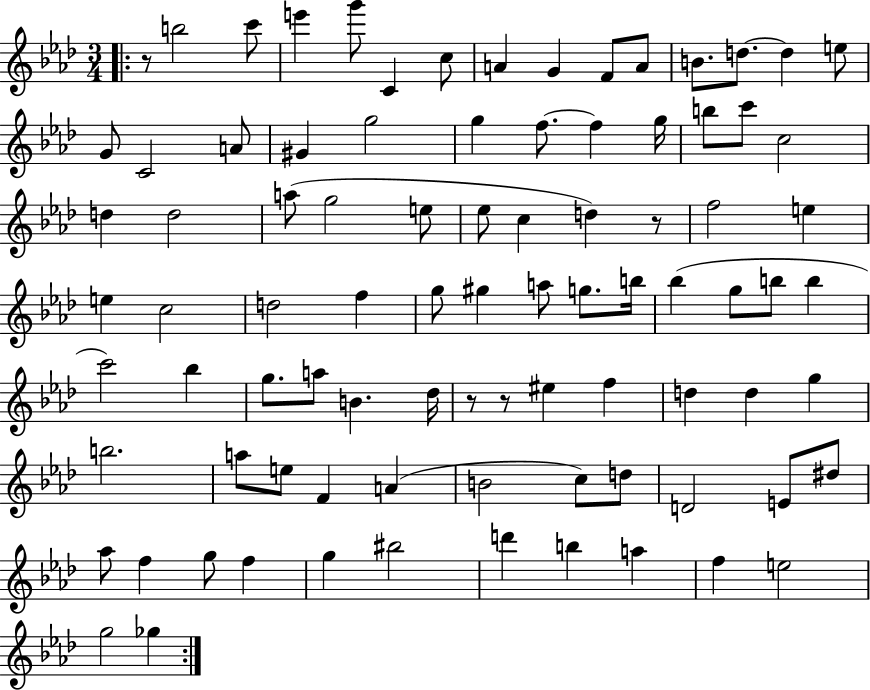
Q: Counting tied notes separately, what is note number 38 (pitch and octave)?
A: C5